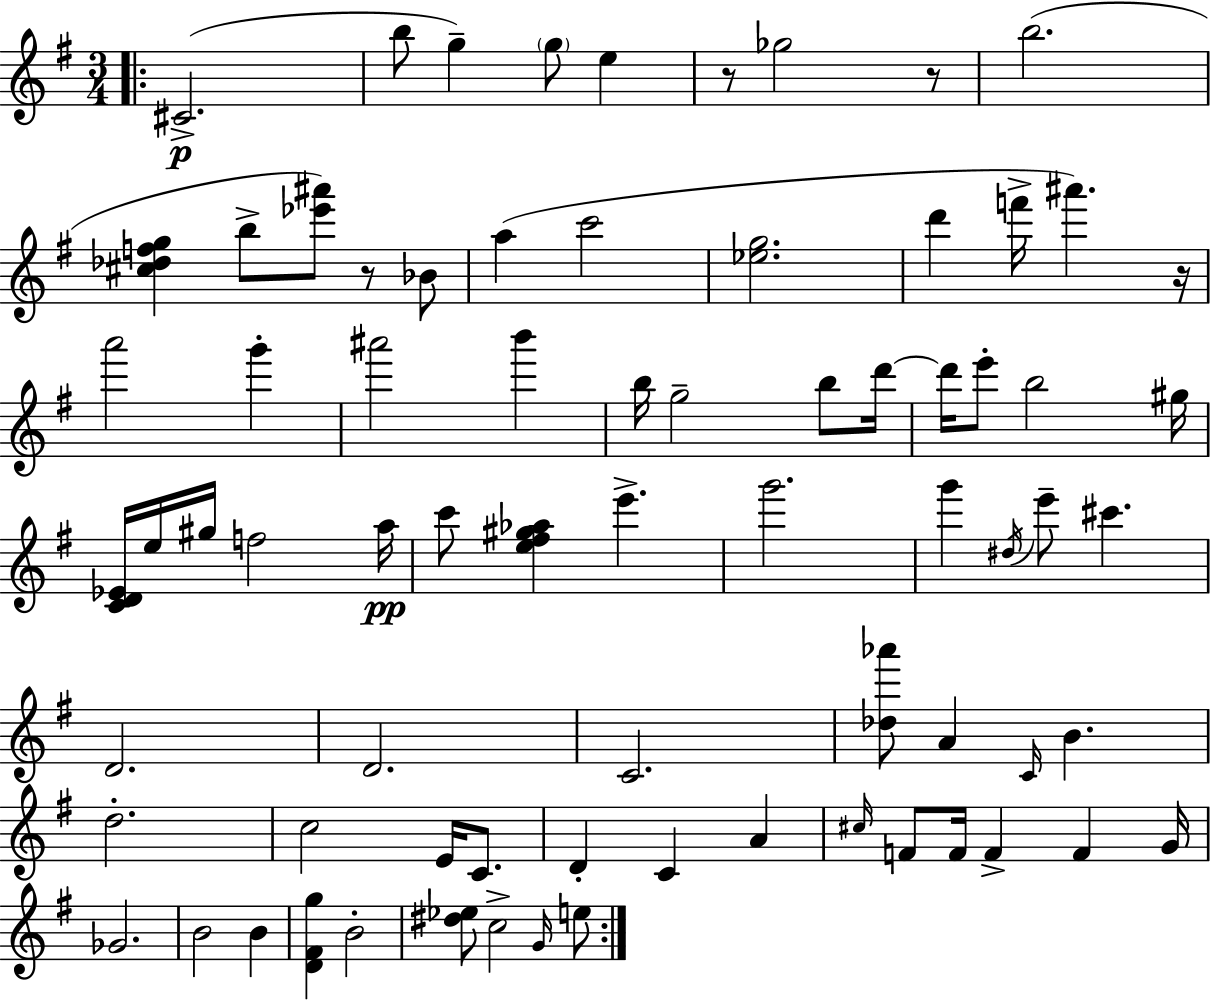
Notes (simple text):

C#4/h. B5/e G5/q G5/e E5/q R/e Gb5/h R/e B5/h. [C#5,Db5,F5,G5]/q B5/e [Eb6,A#6]/e R/e Bb4/e A5/q C6/h [Eb5,G5]/h. D6/q F6/s A#6/q. R/s A6/h G6/q A#6/h B6/q B5/s G5/h B5/e D6/s D6/s E6/e B5/h G#5/s [C4,D4,Eb4]/s E5/s G#5/s F5/h A5/s C6/e [E5,F#5,G#5,Ab5]/q E6/q. G6/h. G6/q {D#5/s} E6/e C#6/q. D4/h. D4/h. C4/h. [Db5,Ab6]/e A4/q {C4/s} B4/q. D5/h. C5/h E4/s C4/e. D4/q C4/q A4/q {C#5/s} F4/e F4/s F4/q F4/q G4/s Gb4/h. B4/h B4/q [D4,F#4,G5]/q B4/h [D#5,Eb5]/e C5/h {G4/s} E5/e